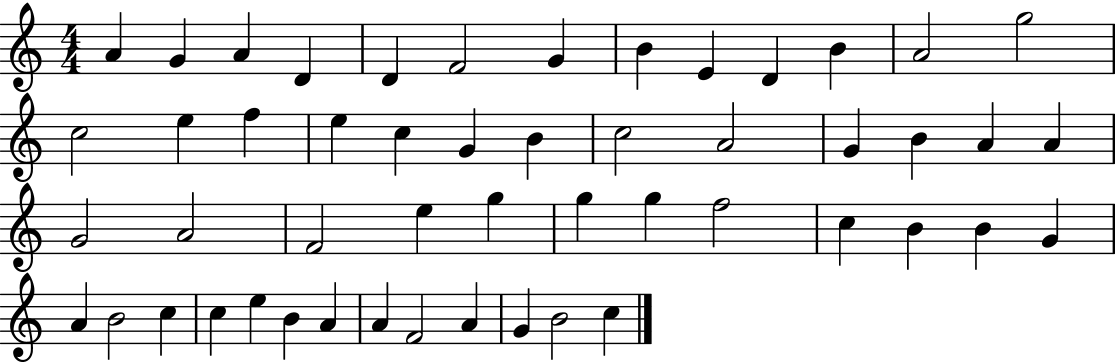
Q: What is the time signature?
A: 4/4